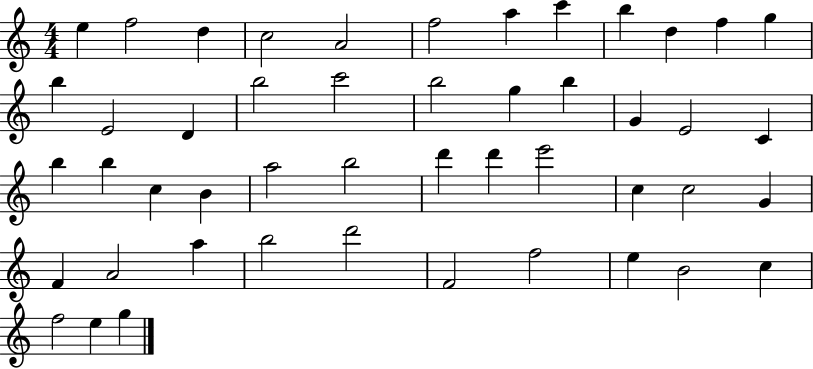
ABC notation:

X:1
T:
M:4/4
L:1/8
K:C
e2 f4 d2 | c4 A4 | f4 a2 c'2 | b2 d2 f2 g2 |
b2 E4 D2 | b4 c'4 | b4 g2 b2 | G2 E4 C2 |
b2 b2 c2 B2 | a4 b4 | d'2 d'2 e'4 | c2 c4 G2 |
F2 A4 a2 | b4 d'4 | F4 f4 | e2 B4 c2 |
f4 e2 g2 |]